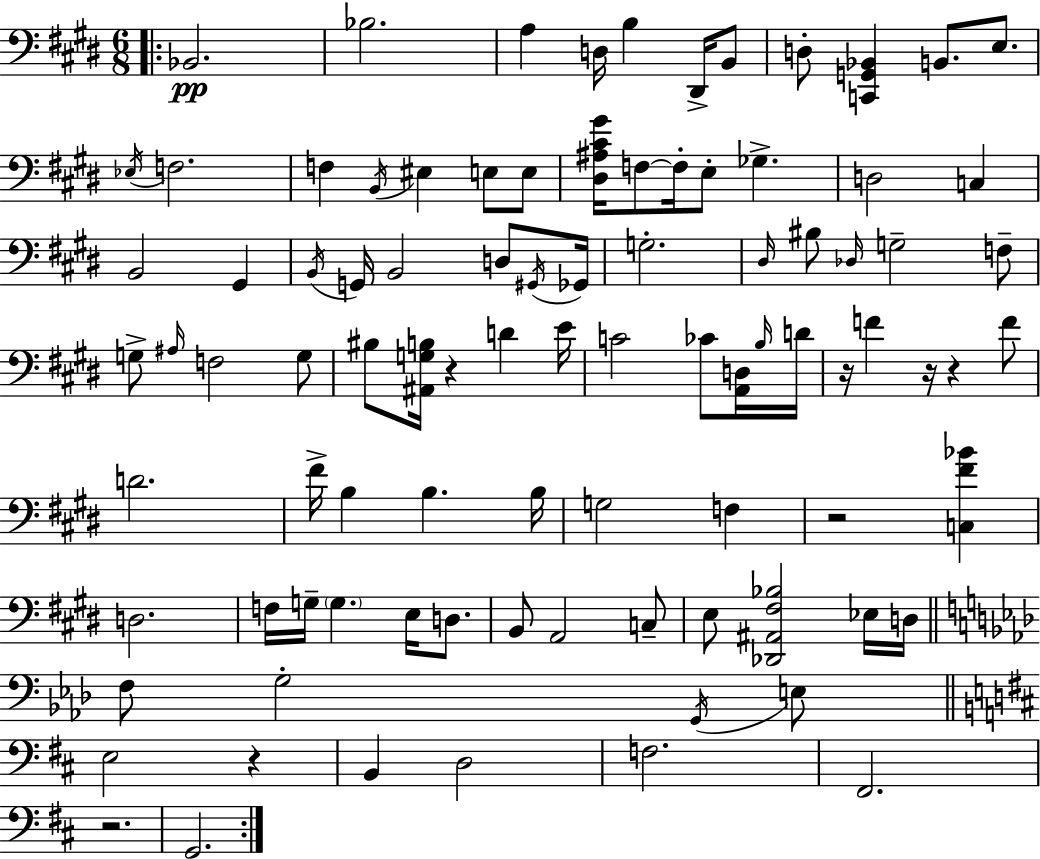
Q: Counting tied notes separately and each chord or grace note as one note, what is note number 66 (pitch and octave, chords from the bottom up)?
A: G3